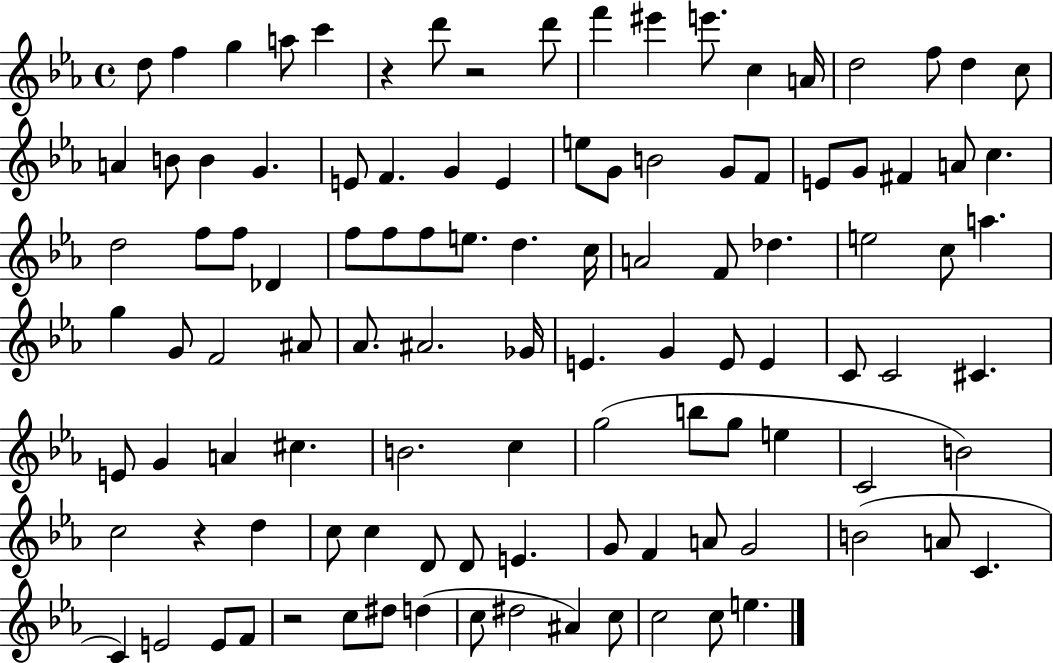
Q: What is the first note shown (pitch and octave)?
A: D5